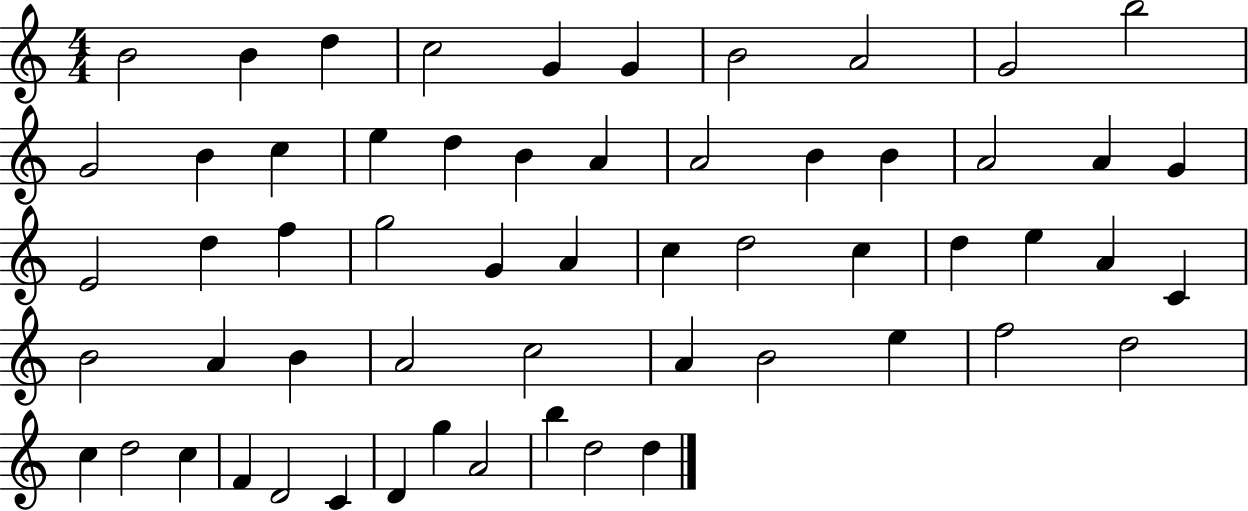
X:1
T:
M:4/4
L:1/8
K:C
B4 B2 d2 | c4 G2 G2 | B4 A4 | G4 b4 |
G4 B2 c2 | e2 d2 B2 A2 | A4 B2 B2 | A4 A2 G2 |
E4 d2 f2 | g4 G2 A2 | c2 d4 c2 | d2 e2 A2 C2 |
B4 A2 B2 | A4 c4 | A2 B4 e2 | f4 d4 |
c2 d4 c2 | F2 D4 C2 | D2 g2 A4 | b2 d4 d2 |]